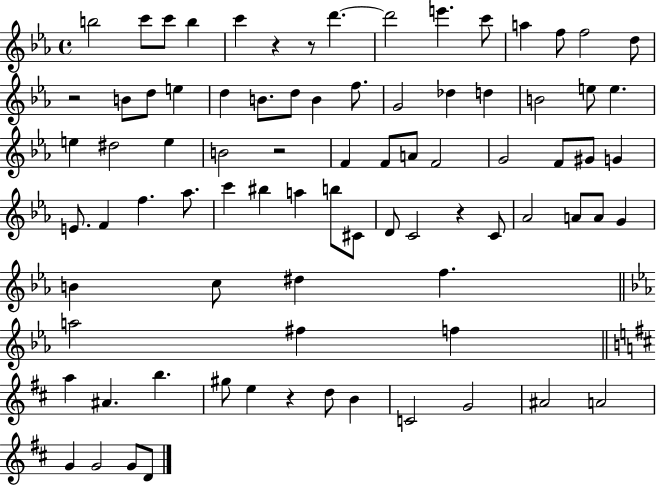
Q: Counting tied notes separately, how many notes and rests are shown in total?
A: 83